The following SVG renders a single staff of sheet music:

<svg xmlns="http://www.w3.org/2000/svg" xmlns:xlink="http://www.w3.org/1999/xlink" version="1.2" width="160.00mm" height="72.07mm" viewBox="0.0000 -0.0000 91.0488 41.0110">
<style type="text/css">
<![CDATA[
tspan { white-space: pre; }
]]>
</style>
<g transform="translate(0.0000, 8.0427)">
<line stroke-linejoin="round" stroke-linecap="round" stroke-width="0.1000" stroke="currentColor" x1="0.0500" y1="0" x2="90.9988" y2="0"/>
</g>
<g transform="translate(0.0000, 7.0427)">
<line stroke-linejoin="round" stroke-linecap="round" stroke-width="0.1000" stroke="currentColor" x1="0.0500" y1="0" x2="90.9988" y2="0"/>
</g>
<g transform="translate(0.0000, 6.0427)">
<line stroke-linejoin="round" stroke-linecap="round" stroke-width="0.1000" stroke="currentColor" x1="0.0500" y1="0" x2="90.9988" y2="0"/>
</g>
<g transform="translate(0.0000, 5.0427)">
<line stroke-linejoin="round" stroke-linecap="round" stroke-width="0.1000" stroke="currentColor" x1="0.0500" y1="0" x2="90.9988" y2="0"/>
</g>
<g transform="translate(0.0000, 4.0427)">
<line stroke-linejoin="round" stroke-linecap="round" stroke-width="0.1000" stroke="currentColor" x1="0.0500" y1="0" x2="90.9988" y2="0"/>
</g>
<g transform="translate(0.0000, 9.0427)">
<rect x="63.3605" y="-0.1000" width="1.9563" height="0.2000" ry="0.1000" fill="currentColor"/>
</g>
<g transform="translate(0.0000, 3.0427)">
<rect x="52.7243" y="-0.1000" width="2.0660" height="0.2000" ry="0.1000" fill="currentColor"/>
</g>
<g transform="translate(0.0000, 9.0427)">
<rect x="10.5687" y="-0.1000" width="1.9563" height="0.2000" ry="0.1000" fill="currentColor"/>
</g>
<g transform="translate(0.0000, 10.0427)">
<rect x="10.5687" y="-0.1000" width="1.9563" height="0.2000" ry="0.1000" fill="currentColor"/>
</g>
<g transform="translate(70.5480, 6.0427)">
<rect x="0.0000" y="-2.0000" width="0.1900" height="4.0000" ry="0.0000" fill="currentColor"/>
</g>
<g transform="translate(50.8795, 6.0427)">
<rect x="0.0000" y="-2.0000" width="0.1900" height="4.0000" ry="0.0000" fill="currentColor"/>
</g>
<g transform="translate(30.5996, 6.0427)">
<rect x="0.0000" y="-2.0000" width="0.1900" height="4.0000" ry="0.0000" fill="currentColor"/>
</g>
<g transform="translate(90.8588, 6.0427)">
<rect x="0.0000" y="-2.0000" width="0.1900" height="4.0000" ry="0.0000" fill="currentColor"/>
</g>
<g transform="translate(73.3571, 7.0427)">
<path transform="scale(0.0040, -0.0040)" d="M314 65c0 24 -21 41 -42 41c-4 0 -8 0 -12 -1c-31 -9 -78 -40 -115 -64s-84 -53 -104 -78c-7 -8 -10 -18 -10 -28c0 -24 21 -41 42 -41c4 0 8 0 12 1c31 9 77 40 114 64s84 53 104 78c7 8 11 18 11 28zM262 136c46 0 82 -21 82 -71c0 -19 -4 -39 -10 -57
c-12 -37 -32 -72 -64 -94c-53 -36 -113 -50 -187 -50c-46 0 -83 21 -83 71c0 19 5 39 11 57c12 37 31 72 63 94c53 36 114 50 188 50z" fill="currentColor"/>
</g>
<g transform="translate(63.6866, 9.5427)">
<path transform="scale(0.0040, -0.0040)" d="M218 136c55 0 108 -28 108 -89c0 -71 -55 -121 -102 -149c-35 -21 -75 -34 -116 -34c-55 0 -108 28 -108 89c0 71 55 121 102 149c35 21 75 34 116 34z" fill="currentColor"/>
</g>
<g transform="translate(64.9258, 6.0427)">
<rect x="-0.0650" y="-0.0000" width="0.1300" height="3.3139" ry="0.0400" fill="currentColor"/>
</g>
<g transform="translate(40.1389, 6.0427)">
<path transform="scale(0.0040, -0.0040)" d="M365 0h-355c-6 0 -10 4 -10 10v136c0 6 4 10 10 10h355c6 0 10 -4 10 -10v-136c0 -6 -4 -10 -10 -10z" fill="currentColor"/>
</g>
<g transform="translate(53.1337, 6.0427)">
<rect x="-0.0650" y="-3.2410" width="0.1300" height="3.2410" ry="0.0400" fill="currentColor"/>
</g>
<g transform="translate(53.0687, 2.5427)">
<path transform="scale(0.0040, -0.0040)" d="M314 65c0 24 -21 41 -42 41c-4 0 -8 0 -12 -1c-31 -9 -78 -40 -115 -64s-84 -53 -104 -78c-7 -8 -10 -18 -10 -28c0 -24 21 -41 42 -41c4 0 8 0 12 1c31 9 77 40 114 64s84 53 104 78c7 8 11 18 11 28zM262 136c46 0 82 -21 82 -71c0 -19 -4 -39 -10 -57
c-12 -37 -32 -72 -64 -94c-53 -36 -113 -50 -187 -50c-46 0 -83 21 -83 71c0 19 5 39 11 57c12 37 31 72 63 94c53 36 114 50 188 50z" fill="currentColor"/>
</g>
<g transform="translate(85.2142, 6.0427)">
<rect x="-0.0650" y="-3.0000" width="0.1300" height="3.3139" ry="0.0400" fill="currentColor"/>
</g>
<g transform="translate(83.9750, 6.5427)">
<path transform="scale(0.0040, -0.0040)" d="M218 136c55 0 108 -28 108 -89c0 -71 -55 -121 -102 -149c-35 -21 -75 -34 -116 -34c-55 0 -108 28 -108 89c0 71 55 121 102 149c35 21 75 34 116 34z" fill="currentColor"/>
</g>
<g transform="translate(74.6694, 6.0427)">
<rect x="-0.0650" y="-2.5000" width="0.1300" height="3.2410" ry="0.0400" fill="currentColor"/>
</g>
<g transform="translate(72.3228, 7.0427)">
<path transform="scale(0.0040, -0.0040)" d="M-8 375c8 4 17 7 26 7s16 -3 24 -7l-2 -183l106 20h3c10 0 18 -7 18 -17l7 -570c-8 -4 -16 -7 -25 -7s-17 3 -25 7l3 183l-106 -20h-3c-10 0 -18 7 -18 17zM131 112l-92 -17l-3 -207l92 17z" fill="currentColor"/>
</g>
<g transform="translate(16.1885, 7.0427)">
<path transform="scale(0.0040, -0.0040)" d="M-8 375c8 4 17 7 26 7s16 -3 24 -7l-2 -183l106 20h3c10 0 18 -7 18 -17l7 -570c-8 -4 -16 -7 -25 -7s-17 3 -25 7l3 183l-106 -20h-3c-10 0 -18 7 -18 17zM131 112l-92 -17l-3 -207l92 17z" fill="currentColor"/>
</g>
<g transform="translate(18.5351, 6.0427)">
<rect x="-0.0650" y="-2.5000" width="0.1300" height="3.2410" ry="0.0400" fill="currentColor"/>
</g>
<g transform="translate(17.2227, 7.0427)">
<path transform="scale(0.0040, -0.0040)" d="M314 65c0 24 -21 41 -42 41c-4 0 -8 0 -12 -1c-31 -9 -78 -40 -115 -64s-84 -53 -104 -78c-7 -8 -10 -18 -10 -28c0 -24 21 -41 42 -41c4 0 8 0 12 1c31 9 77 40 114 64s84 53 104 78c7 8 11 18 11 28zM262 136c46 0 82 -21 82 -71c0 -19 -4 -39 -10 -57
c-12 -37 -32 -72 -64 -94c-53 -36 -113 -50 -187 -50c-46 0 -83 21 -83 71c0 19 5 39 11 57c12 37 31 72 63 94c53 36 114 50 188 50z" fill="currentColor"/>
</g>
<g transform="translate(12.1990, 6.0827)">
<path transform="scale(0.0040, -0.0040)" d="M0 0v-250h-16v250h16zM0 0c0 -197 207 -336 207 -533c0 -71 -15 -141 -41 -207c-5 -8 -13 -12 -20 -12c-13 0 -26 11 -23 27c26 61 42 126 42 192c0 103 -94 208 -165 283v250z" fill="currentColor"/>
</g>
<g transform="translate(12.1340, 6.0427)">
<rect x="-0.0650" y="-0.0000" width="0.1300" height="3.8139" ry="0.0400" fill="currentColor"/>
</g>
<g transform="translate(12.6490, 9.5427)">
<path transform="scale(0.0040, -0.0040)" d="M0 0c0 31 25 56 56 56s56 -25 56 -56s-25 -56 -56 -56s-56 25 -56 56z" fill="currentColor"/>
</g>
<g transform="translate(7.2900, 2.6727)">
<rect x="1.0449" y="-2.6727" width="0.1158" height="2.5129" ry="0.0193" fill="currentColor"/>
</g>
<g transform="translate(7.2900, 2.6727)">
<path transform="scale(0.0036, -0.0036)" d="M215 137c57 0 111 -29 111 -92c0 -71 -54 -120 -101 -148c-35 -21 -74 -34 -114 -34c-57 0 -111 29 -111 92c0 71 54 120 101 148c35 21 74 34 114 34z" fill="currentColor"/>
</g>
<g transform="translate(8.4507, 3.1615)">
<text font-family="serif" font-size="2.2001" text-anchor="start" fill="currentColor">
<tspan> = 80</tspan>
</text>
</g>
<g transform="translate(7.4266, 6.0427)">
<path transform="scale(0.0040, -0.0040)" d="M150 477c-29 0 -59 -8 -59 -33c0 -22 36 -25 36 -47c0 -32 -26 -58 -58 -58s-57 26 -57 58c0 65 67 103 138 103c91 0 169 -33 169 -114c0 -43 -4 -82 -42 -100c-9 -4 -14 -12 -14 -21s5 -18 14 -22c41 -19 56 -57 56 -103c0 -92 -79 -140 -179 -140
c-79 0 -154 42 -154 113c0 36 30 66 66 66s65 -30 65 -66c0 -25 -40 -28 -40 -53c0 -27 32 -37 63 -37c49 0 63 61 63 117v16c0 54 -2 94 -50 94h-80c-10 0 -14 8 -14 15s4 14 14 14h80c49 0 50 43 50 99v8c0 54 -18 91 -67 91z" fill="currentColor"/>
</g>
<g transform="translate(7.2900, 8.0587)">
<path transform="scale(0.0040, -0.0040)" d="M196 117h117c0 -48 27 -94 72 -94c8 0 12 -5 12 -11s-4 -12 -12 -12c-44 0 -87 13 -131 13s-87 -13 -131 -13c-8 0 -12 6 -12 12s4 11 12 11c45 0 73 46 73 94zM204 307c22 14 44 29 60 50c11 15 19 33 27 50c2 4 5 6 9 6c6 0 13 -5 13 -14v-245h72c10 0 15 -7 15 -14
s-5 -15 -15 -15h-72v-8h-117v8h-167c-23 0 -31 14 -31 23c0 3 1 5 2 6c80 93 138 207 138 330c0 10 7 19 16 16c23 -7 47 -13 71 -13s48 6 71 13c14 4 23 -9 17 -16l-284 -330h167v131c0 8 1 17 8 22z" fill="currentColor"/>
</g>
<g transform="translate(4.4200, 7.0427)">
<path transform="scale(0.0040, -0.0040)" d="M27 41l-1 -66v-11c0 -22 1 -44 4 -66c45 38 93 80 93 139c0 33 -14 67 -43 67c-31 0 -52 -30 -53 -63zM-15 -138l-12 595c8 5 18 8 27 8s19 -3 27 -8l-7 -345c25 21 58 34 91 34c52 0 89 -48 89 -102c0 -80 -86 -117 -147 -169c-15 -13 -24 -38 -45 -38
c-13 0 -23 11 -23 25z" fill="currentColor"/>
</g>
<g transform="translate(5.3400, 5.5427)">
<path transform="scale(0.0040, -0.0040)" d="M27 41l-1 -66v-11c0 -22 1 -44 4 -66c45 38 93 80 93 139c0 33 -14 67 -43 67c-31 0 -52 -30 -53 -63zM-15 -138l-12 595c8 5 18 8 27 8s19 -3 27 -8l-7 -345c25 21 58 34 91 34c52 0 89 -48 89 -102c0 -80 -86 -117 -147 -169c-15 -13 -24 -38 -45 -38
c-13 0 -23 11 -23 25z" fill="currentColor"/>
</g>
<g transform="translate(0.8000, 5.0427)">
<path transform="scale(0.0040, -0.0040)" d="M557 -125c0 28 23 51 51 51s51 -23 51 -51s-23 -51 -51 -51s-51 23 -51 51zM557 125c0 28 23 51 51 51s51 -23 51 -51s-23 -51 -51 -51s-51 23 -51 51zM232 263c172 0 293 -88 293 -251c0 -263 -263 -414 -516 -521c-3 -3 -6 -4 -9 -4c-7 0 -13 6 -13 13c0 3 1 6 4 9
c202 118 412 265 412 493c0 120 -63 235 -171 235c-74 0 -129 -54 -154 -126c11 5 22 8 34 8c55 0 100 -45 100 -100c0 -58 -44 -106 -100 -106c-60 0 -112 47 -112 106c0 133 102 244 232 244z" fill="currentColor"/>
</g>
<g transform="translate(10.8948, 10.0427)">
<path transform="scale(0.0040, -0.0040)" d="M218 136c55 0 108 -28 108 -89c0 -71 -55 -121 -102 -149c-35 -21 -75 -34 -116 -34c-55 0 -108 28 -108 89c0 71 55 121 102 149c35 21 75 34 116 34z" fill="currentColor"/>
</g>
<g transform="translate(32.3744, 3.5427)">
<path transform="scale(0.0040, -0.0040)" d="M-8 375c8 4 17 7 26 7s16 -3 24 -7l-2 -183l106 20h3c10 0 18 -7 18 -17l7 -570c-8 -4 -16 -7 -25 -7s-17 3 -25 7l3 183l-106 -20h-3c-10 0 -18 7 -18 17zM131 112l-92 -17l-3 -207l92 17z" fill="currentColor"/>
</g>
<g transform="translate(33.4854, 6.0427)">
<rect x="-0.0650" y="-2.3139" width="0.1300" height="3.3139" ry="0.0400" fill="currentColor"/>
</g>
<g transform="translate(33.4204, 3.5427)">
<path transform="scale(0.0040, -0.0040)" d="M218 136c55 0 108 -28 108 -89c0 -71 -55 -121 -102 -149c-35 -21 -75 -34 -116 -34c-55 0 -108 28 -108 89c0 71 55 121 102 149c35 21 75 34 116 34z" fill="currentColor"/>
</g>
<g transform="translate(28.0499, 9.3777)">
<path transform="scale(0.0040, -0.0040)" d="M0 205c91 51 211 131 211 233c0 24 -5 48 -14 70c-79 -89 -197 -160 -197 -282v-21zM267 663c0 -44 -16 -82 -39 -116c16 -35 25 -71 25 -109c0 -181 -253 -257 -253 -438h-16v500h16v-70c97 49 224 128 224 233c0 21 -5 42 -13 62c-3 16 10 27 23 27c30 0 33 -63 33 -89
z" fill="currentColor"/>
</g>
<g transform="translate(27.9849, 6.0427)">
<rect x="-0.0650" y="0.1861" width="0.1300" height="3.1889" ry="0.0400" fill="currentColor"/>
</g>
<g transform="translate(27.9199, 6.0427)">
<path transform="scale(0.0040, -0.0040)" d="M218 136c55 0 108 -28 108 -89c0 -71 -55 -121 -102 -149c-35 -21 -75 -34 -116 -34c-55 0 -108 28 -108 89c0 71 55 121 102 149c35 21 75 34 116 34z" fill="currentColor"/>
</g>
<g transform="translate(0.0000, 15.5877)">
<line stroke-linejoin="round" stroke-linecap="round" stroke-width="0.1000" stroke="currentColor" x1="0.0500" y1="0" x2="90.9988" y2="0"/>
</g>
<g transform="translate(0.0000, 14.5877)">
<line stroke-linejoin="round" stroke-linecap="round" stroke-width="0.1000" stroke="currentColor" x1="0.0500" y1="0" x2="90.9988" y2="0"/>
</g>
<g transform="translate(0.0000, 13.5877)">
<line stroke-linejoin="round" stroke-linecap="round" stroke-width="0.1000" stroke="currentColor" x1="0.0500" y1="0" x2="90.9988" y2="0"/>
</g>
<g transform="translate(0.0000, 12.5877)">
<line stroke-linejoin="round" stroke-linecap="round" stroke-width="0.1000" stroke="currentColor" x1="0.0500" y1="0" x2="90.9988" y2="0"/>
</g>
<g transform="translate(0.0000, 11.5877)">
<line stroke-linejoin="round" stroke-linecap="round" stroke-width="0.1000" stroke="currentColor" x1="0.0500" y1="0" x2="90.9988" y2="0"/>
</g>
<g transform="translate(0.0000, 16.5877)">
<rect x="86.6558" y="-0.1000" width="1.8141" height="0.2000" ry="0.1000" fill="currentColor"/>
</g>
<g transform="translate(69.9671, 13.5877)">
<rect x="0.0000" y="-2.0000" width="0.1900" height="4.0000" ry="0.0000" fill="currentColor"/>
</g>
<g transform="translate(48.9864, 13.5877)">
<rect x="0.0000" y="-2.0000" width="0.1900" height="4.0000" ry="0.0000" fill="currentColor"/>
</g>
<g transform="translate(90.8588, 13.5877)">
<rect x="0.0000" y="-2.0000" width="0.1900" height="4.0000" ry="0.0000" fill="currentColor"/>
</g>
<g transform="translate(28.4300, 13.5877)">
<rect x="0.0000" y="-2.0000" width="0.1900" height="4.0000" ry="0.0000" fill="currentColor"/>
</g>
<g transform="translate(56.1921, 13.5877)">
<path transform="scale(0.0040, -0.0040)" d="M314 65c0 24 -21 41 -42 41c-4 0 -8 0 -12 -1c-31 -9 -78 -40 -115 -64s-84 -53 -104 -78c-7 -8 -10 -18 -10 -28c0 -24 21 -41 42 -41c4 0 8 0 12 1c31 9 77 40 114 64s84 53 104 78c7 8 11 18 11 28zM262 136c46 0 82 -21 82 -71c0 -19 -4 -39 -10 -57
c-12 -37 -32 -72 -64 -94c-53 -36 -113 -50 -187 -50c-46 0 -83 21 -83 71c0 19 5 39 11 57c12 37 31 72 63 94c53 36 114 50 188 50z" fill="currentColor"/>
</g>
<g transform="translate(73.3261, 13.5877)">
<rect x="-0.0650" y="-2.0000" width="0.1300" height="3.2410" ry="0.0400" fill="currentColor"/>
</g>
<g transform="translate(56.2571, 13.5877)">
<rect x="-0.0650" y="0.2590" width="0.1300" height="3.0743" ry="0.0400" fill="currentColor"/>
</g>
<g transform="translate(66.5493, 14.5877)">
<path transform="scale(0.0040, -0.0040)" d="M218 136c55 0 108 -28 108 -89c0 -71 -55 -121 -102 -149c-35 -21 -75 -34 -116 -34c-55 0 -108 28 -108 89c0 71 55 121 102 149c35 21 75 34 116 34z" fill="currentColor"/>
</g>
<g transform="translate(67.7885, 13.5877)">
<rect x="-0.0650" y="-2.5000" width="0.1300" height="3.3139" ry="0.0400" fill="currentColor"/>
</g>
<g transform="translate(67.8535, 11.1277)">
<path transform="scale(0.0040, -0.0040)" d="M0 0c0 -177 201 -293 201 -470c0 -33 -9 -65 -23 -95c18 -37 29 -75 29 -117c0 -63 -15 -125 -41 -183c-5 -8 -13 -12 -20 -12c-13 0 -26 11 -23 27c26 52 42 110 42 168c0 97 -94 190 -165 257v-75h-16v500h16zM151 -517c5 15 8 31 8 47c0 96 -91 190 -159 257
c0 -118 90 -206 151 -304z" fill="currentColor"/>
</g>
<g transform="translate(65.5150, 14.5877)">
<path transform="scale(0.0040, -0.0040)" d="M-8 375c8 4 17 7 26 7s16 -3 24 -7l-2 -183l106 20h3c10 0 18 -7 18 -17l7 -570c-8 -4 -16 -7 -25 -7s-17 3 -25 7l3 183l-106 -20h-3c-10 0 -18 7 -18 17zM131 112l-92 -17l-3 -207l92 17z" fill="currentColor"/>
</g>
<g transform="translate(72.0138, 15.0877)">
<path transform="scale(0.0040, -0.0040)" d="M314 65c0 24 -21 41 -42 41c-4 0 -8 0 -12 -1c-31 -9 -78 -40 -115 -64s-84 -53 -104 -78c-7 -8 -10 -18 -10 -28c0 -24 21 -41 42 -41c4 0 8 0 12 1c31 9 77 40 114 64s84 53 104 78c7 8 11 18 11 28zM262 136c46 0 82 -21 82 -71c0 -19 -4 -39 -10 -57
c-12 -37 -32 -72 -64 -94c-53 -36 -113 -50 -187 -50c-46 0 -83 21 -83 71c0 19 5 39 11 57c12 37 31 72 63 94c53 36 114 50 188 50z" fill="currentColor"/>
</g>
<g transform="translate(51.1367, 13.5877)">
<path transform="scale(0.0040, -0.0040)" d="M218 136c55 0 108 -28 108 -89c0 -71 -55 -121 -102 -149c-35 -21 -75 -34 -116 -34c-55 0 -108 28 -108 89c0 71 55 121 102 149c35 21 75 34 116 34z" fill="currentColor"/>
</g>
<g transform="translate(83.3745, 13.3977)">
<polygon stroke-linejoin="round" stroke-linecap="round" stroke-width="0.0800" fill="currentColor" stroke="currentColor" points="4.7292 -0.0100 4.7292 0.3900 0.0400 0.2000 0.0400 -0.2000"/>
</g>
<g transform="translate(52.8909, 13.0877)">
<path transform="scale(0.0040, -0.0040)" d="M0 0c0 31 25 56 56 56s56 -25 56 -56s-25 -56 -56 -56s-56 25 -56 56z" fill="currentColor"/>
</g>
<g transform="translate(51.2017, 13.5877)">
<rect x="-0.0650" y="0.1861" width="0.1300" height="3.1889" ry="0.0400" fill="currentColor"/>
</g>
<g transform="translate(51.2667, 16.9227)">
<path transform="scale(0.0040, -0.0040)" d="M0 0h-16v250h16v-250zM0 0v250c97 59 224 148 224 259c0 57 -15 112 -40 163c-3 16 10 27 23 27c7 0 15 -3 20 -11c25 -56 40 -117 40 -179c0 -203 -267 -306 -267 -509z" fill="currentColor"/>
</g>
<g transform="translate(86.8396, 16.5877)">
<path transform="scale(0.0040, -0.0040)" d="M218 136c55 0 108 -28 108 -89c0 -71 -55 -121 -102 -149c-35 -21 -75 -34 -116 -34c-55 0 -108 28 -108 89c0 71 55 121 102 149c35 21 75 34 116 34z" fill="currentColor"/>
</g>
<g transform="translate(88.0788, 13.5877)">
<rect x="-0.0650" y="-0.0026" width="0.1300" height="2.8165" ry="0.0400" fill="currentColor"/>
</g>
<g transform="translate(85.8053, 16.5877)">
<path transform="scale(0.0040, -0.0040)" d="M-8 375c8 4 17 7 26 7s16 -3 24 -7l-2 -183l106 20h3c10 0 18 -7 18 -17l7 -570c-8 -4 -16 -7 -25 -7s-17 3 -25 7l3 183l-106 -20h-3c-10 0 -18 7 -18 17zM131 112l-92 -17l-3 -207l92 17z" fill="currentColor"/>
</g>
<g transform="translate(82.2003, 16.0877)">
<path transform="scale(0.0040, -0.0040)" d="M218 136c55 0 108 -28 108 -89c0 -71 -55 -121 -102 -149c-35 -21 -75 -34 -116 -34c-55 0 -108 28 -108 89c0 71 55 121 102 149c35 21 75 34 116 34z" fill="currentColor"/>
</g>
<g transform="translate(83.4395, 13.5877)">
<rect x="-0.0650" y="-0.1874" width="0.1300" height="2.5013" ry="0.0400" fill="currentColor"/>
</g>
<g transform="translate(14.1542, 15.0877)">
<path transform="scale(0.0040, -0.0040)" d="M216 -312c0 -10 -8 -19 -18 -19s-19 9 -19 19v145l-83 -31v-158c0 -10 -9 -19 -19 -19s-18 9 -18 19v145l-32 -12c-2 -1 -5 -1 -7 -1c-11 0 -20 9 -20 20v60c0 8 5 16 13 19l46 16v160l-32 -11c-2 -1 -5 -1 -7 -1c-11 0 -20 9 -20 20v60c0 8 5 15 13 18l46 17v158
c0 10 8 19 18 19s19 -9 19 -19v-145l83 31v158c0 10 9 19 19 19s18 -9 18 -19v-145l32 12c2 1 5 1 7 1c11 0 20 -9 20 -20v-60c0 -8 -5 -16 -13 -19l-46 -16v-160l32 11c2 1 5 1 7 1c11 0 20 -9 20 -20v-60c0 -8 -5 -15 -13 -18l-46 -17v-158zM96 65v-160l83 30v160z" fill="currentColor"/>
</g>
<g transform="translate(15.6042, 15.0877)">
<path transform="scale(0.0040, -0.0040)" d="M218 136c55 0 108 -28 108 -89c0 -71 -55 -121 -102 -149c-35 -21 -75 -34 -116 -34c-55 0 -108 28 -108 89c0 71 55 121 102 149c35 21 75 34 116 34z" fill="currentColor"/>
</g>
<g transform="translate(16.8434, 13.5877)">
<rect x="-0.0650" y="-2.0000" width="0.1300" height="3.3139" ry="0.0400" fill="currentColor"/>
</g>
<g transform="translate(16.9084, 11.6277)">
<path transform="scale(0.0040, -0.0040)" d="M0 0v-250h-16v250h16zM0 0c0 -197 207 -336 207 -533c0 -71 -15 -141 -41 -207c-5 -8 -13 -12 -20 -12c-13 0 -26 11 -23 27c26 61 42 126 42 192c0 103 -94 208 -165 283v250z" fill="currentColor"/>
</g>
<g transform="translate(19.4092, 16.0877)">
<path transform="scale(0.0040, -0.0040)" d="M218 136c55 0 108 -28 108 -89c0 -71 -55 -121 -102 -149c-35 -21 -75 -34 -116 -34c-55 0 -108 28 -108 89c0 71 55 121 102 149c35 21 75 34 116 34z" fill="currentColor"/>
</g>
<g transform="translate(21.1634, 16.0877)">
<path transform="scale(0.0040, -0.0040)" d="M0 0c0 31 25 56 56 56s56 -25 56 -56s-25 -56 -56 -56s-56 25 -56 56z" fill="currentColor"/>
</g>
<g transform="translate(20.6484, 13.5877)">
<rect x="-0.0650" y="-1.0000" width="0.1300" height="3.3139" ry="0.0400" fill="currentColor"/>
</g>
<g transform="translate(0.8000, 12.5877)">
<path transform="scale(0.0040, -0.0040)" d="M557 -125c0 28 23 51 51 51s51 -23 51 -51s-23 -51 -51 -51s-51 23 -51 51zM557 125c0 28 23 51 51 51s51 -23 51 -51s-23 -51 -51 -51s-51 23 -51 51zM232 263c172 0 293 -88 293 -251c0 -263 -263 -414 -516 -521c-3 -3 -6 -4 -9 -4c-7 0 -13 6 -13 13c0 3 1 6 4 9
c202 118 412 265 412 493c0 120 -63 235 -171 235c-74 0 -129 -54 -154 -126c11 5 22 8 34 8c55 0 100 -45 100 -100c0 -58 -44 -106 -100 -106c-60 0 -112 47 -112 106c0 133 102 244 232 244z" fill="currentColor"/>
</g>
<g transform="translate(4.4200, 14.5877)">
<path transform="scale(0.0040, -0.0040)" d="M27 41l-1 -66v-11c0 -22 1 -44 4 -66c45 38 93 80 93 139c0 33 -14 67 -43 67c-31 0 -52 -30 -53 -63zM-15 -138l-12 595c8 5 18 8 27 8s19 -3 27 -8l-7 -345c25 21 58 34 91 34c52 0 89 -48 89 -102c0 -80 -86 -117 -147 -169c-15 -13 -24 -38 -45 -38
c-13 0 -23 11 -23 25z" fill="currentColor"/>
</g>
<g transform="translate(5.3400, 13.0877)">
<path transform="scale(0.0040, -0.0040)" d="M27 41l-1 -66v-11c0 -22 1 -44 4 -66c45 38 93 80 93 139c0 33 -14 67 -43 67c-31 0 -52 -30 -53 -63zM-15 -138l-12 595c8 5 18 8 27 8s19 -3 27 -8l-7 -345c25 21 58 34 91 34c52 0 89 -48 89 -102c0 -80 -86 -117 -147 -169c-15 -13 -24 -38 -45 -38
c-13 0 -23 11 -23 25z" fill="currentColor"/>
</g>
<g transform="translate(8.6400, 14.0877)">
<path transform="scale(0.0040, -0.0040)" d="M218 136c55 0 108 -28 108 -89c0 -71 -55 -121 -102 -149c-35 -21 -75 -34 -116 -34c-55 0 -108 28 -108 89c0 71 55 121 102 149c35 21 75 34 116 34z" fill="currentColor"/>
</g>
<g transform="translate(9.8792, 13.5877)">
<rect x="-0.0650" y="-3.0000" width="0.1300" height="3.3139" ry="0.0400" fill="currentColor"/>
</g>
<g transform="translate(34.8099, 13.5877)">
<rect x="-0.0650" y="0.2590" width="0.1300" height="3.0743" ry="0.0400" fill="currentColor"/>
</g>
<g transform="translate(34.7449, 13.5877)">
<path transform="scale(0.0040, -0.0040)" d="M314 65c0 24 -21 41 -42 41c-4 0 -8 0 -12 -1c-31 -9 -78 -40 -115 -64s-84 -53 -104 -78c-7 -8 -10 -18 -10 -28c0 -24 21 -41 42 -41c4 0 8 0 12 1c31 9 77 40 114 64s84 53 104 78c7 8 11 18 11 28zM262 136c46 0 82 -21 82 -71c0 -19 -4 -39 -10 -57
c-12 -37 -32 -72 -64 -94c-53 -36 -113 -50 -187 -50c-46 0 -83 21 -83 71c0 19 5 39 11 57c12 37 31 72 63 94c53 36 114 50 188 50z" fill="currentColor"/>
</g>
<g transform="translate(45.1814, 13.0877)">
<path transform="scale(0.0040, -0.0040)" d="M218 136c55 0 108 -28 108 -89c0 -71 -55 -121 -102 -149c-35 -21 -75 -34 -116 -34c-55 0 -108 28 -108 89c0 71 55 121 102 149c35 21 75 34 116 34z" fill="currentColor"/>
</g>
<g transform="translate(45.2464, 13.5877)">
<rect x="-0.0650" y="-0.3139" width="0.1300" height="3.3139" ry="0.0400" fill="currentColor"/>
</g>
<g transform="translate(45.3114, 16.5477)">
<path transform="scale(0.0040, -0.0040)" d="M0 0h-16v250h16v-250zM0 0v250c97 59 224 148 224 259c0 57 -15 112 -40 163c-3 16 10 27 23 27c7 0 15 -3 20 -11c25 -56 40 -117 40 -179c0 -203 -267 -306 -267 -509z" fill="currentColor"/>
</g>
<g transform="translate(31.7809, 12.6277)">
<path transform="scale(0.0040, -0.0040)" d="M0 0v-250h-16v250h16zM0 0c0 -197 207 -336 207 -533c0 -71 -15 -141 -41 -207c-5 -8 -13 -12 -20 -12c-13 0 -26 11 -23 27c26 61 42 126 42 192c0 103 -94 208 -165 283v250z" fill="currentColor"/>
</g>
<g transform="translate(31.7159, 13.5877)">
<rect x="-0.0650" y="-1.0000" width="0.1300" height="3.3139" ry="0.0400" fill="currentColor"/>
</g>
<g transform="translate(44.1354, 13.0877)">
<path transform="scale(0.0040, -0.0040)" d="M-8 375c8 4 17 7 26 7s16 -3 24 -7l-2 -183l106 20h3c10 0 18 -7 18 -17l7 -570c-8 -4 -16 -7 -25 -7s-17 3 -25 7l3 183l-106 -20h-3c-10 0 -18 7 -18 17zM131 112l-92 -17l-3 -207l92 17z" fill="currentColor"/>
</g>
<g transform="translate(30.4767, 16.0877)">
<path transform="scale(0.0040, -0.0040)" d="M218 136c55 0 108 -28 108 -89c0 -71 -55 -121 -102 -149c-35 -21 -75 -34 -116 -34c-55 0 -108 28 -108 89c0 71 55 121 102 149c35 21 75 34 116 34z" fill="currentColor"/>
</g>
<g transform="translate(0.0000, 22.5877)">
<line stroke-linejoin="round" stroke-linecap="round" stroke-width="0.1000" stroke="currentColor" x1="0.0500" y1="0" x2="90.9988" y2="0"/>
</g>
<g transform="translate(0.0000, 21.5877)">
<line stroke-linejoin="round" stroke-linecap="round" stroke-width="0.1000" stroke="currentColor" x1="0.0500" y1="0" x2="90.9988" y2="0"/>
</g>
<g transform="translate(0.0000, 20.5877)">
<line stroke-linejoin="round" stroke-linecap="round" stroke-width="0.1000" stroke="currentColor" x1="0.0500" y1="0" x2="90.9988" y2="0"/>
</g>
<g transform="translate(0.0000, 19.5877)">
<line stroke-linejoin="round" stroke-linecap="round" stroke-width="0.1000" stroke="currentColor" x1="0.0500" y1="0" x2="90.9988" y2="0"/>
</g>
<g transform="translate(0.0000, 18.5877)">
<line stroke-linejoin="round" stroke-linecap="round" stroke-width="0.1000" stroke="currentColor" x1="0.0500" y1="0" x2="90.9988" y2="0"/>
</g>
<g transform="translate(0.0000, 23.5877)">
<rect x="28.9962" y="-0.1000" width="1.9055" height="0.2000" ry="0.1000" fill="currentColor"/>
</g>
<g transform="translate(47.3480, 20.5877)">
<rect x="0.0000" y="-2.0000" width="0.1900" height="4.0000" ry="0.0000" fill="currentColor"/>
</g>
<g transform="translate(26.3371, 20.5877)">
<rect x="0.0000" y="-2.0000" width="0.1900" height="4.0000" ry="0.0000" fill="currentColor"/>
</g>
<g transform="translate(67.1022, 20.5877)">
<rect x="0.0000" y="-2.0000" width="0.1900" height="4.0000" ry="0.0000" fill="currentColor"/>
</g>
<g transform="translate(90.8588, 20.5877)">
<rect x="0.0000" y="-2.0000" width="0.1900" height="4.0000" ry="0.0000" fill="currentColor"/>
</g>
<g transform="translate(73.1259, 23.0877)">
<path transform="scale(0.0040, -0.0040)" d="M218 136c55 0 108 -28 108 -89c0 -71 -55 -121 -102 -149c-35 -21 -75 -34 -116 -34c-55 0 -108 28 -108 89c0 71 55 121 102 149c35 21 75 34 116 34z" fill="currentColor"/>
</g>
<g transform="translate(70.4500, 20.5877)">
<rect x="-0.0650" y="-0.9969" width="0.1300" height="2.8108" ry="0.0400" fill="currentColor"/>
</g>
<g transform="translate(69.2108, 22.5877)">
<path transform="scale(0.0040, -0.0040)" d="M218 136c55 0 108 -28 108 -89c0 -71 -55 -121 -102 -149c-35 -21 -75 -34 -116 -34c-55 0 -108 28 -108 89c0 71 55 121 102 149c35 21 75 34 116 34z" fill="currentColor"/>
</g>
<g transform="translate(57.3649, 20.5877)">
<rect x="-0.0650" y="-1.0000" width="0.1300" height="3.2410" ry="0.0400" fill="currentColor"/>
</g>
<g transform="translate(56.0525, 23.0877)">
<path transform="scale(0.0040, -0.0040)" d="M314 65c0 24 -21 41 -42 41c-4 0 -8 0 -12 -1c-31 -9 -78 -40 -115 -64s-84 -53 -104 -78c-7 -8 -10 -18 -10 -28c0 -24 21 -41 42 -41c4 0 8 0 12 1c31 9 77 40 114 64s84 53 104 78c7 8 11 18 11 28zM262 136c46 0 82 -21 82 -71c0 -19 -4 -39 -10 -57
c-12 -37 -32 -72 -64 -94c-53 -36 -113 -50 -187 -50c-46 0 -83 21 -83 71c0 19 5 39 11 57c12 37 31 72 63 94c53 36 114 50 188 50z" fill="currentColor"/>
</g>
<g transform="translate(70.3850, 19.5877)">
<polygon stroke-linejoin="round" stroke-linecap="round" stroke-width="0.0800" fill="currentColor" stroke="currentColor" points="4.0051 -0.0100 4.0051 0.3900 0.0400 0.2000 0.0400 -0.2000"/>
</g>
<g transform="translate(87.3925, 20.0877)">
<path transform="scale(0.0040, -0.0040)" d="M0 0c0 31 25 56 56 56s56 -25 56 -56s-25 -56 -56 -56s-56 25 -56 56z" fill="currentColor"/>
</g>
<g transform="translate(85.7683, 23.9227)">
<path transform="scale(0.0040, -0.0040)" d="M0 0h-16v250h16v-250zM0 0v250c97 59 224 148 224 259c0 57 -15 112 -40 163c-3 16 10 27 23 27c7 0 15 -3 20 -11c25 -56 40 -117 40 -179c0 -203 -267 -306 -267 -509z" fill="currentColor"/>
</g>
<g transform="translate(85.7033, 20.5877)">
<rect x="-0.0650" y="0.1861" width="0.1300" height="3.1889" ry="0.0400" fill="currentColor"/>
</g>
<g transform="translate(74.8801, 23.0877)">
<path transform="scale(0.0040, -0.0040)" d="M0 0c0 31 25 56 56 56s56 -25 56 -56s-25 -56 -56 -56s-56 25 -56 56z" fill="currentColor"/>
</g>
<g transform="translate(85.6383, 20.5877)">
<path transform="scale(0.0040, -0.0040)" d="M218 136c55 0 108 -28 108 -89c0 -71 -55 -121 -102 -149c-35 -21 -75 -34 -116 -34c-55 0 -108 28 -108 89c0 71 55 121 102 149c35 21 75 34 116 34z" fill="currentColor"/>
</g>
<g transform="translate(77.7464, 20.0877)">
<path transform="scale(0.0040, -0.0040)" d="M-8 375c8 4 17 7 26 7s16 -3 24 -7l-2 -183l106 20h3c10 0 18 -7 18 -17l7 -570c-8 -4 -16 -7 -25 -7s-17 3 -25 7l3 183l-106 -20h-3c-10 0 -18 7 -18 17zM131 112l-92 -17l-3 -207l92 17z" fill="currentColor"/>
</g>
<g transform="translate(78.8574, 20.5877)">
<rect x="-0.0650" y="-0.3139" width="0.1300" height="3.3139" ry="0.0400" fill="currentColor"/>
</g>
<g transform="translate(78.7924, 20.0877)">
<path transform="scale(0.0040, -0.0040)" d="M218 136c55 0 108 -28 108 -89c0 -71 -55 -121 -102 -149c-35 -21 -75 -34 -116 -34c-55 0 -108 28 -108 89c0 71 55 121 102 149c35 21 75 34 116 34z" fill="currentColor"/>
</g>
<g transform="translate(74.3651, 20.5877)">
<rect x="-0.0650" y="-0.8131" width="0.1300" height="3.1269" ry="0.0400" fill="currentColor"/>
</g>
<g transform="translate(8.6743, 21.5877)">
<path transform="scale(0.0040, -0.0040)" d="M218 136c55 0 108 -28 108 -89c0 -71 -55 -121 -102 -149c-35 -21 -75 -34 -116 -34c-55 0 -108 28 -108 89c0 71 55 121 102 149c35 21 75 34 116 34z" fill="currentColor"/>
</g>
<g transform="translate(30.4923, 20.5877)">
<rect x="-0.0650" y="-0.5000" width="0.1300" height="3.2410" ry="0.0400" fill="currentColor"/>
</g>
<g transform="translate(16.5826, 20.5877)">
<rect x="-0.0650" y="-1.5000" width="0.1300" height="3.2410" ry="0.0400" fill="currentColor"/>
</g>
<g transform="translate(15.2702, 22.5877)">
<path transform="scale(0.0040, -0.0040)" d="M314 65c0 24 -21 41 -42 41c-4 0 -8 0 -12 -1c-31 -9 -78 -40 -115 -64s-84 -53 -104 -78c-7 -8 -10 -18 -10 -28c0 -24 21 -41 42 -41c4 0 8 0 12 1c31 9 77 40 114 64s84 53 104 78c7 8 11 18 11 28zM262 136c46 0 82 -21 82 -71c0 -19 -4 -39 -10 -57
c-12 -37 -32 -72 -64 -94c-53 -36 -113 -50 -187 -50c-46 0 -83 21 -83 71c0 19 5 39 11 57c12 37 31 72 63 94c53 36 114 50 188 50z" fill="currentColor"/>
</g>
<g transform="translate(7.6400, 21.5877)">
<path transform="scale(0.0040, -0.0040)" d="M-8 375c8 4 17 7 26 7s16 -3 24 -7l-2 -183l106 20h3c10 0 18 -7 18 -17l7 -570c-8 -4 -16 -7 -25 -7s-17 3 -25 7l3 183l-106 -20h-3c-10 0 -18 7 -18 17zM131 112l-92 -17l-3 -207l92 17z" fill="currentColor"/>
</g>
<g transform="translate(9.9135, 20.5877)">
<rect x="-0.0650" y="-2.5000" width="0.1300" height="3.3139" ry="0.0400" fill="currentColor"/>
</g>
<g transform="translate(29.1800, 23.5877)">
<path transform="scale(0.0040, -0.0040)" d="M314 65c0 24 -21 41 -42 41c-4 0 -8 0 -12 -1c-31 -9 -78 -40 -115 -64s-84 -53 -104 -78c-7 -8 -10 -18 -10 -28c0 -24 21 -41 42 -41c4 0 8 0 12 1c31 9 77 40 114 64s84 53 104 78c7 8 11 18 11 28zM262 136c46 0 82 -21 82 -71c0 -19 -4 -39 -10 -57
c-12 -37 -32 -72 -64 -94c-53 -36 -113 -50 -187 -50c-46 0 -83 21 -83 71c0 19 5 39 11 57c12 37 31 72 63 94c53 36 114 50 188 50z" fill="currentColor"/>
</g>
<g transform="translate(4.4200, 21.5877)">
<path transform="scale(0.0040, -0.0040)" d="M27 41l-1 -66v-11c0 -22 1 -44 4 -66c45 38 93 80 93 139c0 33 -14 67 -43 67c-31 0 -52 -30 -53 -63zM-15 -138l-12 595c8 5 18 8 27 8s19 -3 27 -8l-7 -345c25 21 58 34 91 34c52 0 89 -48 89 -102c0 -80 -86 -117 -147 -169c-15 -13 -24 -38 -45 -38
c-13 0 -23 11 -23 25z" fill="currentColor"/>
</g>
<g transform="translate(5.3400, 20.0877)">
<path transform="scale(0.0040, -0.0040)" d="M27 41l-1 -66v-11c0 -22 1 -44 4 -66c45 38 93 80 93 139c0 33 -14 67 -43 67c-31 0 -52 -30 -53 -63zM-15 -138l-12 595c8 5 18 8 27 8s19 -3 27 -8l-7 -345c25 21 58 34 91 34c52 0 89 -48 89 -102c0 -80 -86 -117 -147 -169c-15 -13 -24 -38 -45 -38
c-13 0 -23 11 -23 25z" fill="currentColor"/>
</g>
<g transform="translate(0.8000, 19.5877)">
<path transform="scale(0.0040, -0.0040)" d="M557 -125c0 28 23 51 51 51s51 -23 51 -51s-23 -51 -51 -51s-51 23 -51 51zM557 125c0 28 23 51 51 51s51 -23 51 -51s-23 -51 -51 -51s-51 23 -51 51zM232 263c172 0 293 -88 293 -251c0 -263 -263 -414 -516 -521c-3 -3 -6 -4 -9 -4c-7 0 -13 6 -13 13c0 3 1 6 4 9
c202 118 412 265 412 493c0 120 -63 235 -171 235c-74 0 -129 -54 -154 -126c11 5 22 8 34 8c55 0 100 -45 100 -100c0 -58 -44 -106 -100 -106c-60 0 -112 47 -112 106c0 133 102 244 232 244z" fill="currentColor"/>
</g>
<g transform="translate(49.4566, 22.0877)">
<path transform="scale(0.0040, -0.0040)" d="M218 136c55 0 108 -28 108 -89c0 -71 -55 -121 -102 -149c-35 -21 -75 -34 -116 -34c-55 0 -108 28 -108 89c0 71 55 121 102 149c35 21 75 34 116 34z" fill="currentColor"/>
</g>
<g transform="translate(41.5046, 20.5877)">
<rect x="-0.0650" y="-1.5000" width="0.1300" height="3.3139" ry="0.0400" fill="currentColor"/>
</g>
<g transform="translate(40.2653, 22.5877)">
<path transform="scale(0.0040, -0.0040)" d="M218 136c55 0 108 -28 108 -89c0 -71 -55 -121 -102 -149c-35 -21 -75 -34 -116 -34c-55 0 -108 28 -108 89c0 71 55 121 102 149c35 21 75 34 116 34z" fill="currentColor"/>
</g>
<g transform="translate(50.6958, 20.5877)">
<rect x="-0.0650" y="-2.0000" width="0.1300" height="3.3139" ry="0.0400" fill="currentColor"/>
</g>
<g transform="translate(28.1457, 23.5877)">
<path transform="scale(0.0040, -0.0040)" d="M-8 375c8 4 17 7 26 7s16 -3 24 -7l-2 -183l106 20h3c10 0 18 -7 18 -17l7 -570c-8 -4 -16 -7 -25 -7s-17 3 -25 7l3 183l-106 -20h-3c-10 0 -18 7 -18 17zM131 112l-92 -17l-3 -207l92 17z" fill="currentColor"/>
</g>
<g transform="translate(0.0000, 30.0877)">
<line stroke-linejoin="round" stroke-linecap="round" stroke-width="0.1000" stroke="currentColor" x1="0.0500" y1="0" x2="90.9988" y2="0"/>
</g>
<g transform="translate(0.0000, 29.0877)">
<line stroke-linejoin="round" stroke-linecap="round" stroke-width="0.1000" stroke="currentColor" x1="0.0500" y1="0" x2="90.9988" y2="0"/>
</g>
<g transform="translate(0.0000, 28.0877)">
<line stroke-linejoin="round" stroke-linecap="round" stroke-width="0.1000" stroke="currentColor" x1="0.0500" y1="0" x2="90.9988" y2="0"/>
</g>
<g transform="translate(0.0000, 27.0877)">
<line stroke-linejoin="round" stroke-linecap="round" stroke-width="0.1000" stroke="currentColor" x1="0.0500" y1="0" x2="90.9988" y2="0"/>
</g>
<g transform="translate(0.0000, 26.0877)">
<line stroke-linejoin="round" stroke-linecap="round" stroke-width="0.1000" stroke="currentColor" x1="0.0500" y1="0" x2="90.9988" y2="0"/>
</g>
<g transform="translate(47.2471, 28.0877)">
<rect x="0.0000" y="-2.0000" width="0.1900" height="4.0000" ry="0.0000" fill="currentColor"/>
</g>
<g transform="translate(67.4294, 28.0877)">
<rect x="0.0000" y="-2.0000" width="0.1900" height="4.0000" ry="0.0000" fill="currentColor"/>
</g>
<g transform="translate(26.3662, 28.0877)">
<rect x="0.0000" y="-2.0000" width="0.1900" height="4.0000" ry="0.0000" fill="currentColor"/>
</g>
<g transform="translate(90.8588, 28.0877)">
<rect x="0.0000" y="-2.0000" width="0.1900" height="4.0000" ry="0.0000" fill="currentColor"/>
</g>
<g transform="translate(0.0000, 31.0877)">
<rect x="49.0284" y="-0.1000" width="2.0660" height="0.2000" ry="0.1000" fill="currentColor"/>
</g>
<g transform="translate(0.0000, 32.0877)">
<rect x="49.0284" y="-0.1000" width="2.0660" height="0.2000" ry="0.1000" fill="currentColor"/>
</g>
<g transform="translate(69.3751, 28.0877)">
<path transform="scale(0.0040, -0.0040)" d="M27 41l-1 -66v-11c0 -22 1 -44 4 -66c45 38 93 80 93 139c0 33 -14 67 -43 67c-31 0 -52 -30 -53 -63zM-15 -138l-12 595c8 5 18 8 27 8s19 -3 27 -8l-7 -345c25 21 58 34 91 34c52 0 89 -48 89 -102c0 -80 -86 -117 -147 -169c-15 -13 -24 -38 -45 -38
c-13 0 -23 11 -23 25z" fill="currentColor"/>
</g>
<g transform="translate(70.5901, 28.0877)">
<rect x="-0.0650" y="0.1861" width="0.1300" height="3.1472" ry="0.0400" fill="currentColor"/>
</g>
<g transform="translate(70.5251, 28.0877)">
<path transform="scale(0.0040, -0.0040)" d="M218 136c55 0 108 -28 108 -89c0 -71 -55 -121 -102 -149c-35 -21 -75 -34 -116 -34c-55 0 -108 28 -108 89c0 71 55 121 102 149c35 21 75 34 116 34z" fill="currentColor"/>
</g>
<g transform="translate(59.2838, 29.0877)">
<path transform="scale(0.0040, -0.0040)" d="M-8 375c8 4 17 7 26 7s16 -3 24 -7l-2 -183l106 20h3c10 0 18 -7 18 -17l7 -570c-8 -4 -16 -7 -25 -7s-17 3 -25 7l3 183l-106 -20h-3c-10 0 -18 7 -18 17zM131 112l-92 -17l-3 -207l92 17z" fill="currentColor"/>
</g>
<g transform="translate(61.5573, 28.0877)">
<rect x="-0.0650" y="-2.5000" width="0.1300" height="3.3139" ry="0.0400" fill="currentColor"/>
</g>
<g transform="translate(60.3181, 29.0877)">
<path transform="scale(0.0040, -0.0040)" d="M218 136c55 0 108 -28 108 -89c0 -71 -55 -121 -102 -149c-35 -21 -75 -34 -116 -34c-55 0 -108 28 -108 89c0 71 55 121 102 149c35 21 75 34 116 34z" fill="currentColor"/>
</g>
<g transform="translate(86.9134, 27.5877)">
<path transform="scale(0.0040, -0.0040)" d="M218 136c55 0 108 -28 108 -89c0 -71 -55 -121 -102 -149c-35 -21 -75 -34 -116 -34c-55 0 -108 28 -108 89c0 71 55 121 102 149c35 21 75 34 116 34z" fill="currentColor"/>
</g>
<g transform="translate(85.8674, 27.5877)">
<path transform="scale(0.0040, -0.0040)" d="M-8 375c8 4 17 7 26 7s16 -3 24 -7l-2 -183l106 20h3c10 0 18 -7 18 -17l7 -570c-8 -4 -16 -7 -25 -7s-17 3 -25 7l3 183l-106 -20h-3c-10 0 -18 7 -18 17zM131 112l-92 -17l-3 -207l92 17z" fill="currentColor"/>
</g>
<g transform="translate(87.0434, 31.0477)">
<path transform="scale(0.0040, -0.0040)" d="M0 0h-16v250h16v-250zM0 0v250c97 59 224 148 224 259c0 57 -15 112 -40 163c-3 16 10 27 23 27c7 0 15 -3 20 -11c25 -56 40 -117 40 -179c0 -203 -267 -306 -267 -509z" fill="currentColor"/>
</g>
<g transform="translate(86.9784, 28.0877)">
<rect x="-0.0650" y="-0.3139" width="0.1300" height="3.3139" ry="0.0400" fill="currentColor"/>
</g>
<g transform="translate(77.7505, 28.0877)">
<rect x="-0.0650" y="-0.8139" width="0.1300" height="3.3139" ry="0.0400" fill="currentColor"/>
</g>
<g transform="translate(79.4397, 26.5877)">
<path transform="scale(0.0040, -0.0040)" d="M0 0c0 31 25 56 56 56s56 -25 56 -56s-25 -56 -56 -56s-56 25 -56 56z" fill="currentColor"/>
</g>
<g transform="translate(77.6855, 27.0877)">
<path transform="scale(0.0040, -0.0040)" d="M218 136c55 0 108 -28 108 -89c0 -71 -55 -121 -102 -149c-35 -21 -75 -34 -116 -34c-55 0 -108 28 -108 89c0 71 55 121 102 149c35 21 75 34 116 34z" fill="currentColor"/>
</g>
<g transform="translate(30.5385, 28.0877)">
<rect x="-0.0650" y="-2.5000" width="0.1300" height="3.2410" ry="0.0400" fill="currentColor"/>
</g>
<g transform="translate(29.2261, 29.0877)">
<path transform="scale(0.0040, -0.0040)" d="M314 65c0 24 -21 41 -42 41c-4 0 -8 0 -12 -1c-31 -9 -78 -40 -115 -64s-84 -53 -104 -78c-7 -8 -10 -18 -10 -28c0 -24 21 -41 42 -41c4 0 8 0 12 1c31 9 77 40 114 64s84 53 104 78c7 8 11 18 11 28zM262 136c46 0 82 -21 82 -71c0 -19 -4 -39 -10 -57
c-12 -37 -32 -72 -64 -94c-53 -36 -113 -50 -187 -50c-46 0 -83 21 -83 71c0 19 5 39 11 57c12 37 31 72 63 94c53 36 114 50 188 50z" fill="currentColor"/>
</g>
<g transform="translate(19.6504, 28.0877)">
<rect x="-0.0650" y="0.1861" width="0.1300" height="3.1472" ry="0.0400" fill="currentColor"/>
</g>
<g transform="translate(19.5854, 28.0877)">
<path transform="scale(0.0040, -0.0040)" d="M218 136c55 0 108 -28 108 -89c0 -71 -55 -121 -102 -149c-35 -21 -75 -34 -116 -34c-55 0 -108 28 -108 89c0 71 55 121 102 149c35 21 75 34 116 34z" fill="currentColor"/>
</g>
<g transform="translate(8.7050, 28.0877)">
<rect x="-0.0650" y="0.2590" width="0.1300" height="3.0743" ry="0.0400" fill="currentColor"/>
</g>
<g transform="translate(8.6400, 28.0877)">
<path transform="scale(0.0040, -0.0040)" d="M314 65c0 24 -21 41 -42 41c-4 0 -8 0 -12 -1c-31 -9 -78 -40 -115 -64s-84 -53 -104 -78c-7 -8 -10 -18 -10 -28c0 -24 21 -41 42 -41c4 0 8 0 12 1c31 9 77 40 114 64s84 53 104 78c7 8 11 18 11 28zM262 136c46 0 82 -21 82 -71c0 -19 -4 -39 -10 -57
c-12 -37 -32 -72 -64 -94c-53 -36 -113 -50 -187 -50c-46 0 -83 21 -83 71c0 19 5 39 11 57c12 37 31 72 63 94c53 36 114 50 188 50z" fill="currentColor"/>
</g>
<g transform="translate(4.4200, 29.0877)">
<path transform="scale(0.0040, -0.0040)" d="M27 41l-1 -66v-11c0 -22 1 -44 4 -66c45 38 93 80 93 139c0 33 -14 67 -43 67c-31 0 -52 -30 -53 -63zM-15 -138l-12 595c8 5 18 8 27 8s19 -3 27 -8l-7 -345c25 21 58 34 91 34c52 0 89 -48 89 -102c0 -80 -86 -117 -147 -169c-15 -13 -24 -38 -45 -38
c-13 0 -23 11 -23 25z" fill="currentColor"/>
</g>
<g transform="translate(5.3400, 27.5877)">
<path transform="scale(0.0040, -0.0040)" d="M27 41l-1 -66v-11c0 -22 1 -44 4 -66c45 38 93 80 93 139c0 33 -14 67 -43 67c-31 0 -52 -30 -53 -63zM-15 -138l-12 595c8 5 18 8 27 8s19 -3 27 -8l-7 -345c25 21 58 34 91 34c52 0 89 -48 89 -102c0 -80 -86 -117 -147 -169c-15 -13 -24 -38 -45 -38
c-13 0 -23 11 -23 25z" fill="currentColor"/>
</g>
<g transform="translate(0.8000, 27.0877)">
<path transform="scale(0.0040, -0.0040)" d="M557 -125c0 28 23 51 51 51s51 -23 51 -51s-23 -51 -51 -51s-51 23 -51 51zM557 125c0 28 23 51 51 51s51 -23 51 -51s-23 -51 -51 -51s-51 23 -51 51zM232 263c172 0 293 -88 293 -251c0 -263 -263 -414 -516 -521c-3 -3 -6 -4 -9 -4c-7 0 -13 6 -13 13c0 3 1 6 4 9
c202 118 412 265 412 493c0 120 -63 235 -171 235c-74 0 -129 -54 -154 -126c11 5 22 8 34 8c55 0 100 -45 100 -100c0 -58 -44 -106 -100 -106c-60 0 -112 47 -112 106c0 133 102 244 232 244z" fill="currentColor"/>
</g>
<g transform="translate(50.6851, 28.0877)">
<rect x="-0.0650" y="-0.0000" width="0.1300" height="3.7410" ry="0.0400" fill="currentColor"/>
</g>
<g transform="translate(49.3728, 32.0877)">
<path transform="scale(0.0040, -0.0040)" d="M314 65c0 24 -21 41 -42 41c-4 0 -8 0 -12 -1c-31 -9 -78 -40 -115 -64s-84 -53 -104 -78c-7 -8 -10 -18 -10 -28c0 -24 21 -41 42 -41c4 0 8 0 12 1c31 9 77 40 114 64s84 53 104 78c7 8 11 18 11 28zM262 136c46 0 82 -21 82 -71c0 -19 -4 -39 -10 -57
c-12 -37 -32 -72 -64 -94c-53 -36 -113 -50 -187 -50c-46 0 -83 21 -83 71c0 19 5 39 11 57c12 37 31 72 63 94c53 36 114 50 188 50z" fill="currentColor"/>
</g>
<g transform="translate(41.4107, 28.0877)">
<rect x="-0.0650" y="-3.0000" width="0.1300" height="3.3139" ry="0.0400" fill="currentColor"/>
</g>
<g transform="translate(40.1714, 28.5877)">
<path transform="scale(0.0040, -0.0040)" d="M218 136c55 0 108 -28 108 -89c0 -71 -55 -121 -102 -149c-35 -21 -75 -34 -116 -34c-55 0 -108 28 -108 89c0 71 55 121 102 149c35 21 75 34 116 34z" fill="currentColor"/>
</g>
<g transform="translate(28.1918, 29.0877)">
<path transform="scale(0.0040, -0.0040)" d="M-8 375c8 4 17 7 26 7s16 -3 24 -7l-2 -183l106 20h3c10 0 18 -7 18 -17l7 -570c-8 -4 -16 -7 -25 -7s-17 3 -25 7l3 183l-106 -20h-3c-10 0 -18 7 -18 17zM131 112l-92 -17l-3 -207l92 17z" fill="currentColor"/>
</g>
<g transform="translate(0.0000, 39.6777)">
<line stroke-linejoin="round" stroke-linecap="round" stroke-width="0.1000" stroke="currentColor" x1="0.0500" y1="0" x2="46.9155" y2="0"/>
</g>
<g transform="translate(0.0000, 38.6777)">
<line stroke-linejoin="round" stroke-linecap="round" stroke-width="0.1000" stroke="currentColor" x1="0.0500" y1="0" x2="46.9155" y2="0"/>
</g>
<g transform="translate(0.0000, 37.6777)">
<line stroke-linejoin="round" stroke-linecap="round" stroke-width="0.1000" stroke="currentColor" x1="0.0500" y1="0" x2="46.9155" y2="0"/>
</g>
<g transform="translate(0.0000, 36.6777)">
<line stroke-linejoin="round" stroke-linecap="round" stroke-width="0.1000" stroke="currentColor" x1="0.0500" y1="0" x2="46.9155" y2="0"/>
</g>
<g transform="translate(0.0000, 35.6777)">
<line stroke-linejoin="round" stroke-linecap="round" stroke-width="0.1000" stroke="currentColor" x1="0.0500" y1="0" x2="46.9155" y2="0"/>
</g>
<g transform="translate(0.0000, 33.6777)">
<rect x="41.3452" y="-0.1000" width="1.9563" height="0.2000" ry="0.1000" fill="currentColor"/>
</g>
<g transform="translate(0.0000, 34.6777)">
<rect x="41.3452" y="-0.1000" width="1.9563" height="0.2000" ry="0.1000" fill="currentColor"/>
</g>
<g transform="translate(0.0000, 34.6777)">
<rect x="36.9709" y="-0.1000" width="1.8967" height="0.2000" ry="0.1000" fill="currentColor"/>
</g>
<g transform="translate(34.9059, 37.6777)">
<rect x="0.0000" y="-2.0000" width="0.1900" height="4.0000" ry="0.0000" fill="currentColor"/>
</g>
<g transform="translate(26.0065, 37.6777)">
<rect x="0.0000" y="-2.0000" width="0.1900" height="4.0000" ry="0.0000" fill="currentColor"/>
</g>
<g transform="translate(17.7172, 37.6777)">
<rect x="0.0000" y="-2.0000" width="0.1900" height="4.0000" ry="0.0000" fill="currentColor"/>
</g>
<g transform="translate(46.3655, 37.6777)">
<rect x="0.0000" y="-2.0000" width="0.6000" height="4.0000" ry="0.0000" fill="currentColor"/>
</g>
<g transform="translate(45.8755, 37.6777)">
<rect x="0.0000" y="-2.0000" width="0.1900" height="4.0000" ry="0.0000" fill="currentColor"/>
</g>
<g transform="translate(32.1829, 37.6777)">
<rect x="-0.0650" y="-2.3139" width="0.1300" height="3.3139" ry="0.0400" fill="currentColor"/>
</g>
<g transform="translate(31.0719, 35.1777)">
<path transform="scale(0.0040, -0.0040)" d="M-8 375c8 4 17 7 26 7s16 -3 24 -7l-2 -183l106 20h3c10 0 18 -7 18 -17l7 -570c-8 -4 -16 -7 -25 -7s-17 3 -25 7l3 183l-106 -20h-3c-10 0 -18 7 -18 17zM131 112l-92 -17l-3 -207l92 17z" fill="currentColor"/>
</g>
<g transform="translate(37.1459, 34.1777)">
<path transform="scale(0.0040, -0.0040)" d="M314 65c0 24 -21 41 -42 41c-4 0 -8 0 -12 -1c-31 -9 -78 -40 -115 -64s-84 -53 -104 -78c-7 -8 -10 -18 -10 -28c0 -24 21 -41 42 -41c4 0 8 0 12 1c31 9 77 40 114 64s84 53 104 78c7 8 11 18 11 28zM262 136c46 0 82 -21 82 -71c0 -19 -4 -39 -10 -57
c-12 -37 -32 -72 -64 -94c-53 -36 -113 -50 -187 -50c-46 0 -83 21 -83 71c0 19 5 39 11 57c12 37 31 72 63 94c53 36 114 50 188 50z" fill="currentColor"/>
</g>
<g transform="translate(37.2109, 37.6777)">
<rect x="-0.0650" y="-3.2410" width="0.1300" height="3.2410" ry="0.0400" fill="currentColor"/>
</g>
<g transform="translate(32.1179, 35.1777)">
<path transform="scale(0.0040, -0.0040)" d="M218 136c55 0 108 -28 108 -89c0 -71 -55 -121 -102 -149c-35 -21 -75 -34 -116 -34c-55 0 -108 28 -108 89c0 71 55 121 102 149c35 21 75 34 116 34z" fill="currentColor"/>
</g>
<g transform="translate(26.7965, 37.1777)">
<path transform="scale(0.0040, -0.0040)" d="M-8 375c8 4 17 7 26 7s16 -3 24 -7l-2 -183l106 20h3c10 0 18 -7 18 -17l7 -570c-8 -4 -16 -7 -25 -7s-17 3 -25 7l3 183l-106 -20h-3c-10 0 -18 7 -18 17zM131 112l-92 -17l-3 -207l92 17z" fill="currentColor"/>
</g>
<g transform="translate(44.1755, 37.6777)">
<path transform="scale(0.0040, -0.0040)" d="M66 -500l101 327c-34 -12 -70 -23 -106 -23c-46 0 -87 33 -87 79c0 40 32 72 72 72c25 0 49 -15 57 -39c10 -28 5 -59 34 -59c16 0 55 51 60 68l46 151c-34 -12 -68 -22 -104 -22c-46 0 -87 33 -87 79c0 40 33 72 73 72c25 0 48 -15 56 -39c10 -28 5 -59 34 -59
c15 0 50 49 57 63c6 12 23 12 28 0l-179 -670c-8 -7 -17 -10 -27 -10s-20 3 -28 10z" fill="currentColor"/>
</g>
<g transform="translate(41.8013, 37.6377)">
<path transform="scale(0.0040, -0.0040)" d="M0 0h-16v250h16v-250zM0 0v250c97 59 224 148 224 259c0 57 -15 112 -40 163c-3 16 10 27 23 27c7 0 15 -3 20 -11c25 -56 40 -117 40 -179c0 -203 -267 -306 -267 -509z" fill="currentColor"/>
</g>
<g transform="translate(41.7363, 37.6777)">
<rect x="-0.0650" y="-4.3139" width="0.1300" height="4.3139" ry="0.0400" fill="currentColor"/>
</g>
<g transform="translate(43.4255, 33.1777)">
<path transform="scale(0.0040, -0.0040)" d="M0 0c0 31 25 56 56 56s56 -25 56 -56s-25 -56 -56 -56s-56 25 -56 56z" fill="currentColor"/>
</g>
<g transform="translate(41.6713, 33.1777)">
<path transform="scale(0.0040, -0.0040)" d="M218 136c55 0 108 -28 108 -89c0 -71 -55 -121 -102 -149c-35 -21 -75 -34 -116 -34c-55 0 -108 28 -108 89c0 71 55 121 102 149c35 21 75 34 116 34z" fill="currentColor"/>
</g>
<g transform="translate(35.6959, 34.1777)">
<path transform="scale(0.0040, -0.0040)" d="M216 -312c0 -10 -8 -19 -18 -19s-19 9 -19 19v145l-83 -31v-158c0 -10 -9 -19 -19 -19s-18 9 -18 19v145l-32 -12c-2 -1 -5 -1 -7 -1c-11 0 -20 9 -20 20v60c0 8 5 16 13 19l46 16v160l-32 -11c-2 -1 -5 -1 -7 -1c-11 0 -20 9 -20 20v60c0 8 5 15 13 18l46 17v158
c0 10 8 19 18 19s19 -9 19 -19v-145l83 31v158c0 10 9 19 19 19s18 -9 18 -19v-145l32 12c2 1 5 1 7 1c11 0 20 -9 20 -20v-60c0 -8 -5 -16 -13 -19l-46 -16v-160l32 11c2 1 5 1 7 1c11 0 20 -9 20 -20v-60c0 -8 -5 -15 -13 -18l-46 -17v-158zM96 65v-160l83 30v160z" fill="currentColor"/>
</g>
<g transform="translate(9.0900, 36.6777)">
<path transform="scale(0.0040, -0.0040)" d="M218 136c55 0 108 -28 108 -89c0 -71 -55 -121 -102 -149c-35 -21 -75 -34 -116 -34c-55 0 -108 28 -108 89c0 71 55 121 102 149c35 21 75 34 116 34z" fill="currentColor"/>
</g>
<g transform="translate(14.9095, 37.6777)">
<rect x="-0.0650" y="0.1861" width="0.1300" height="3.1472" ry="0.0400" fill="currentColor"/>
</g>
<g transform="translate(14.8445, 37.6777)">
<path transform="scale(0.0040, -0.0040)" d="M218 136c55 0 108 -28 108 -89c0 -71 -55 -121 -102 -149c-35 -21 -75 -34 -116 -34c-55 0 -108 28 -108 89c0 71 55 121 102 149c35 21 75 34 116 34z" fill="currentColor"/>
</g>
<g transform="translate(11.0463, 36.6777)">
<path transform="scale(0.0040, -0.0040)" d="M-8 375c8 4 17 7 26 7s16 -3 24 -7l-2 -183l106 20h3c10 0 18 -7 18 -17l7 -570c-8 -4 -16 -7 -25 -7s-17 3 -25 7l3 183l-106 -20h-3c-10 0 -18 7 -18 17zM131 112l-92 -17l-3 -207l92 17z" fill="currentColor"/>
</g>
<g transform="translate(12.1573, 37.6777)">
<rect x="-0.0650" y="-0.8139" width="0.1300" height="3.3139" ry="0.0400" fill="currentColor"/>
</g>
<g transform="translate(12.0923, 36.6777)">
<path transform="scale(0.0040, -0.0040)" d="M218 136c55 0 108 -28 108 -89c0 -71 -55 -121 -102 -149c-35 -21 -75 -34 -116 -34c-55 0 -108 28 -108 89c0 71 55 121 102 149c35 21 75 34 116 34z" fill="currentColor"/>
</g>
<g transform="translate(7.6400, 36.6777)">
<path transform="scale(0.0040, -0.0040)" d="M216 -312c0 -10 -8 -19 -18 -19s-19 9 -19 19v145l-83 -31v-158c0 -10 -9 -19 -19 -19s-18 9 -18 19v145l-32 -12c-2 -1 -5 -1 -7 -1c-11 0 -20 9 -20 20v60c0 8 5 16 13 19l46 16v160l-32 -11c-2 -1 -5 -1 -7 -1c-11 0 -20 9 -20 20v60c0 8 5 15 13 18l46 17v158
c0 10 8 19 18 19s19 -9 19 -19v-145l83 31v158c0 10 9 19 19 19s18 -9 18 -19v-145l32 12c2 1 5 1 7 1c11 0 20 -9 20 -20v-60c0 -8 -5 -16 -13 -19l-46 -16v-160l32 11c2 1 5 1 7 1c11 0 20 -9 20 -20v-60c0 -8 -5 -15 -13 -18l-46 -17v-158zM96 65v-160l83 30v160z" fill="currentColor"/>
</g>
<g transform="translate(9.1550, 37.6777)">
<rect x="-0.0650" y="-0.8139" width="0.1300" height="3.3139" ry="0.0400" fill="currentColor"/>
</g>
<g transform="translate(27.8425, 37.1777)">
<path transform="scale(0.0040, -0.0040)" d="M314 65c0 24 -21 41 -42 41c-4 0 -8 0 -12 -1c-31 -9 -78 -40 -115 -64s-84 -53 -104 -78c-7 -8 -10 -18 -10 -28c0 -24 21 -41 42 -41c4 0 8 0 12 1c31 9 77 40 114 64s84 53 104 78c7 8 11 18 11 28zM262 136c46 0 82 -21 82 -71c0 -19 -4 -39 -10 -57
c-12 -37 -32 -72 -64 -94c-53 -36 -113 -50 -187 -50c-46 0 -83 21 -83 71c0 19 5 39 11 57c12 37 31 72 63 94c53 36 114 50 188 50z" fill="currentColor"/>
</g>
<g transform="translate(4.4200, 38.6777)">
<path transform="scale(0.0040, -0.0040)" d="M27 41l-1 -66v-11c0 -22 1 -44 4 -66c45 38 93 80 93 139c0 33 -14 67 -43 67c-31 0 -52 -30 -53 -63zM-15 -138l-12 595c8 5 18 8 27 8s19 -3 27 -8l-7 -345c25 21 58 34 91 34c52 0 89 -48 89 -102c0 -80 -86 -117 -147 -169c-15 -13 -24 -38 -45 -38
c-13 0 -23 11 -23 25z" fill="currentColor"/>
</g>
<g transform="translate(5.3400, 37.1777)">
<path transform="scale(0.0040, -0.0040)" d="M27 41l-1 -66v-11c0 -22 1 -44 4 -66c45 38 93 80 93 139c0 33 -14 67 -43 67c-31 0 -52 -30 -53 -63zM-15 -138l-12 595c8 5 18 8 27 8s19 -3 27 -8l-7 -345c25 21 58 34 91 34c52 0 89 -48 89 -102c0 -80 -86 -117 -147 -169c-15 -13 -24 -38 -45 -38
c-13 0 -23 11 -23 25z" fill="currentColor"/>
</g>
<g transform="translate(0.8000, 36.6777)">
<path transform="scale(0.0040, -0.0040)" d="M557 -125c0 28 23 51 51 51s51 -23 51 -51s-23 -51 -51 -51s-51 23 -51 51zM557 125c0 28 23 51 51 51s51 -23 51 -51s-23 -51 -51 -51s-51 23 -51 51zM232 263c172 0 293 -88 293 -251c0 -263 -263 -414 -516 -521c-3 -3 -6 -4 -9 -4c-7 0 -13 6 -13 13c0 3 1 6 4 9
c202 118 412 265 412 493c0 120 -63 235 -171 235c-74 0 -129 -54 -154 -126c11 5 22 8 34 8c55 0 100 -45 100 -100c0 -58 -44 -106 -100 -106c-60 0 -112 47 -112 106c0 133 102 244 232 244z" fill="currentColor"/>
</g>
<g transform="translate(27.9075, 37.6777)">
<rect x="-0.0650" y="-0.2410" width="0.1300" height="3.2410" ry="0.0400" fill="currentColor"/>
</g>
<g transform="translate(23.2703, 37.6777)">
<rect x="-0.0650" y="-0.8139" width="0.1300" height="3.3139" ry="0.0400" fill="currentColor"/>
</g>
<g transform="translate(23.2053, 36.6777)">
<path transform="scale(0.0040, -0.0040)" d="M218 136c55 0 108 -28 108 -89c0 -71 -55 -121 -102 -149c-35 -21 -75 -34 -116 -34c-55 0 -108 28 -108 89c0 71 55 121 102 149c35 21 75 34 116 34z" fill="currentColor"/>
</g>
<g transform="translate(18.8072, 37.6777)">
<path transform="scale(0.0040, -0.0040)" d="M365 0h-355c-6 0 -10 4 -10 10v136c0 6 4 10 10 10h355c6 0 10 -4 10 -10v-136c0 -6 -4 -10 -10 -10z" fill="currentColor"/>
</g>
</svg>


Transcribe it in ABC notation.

X:1
T:
M:3/4
L:1/8
Q:1/4=80
K:Bb clef=bass
C,,3/2 =B,,4 D,/2 | =B,2 z4 | D4 D,,2 | =B,,4 C,2 |
C,2 ^A,, F,,3 | F,, D,4 =E, | D,3/2 D,4 =B,,/2 | A,,4 F,, =E,, |
=B,,2 G,,4 | =E,,4 G,,2 | A,,2 F,,4 | G,, F,,3/2 =E,2 D,3/2 |
D,4 D,2 | =B,,4 C,2 | C,,4 =B,,2 | _D,2 F,3 =E, |
^F,2 =F,2 D,2 | z4 F,2 | =E,4 =B,2 | ^D4 F3/2 z/2 |]